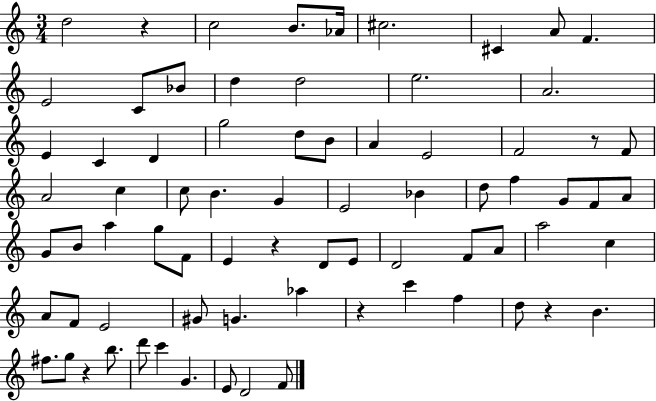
{
  \clef treble
  \numericTimeSignature
  \time 3/4
  \key c \major
  d''2 r4 | c''2 b'8. aes'16 | cis''2. | cis'4 a'8 f'4. | \break e'2 c'8 bes'8 | d''4 d''2 | e''2. | a'2. | \break e'4 c'4 d'4 | g''2 d''8 b'8 | a'4 e'2 | f'2 r8 f'8 | \break a'2 c''4 | c''8 b'4. g'4 | e'2 bes'4 | d''8 f''4 g'8 f'8 a'8 | \break g'8 b'8 a''4 g''8 f'8 | e'4 r4 d'8 e'8 | d'2 f'8 a'8 | a''2 c''4 | \break a'8 f'8 e'2 | gis'8 g'4. aes''4 | r4 c'''4 f''4 | d''8 r4 b'4. | \break fis''8. g''8 r4 b''8. | d'''8 c'''4 g'4. | e'8 d'2 f'8 | \bar "|."
}